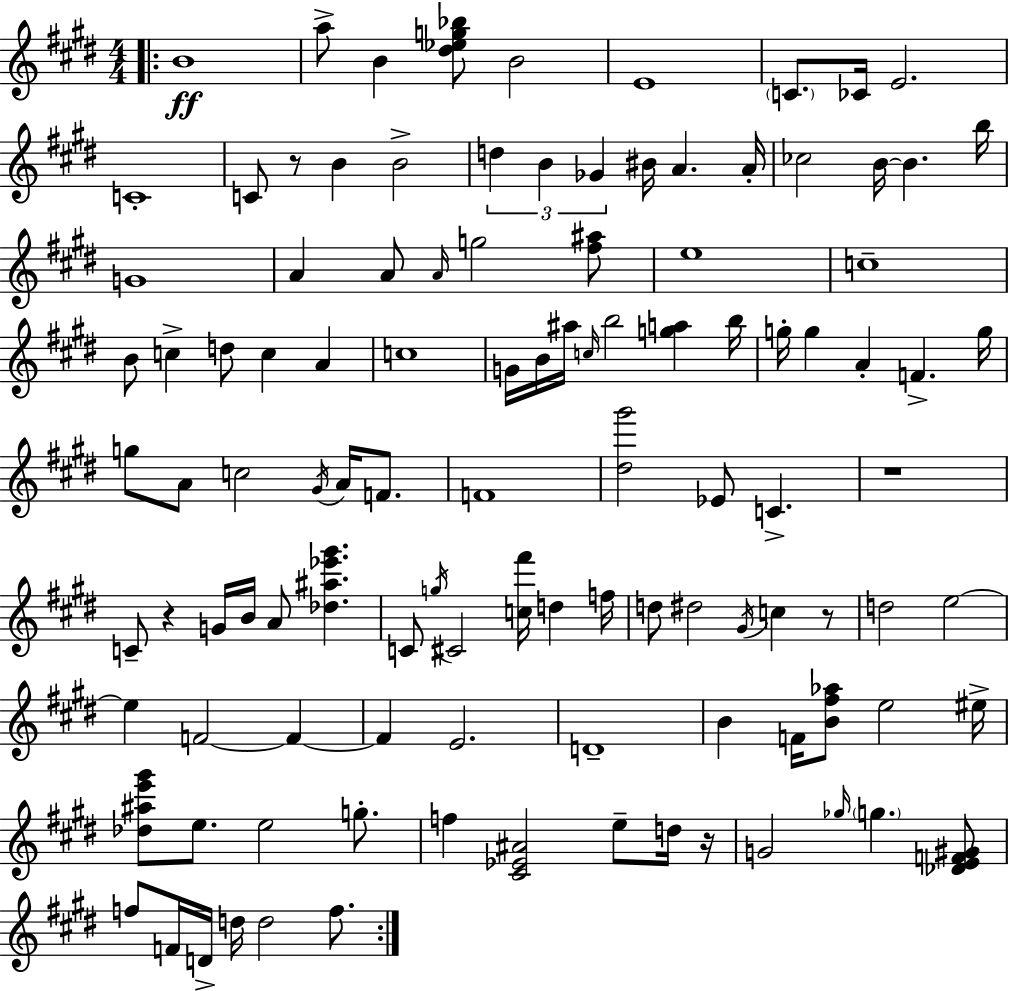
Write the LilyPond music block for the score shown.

{
  \clef treble
  \numericTimeSignature
  \time 4/4
  \key e \major
  \repeat volta 2 { \bar ".|:" b'1\ff | a''8-> b'4 <dis'' ees'' g'' bes''>8 b'2 | e'1 | \parenthesize c'8. ces'16 e'2. | \break c'1-. | c'8 r8 b'4 b'2-> | \tuplet 3/2 { d''4 b'4 ges'4 } bis'16 a'4. a'16-. | ces''2 b'16~ b'4. b''16 | \break g'1 | a'4 a'8 \grace { a'16 } g''2 <fis'' ais''>8 | e''1 | c''1-- | \break b'8 c''4-> d''8 c''4 a'4 | c''1 | g'16 b'16 ais''16 \grace { c''16 } b''2 <g'' a''>4 b''16 | g''16-. g''4 a'4-. f'4.-> g''16 | \break g''8 a'8 c''2 \acciaccatura { gis'16 } a'16 f'8. | f'1 | <dis'' gis'''>2 ees'8 c'4.-> | r1 | \break c'8-- r4 g'16 b'16 a'8 <des'' ais'' ees''' gis'''>4. | c'8 \acciaccatura { g''16 } cis'2 <c'' fis'''>16 d''4 f''16 | d''8 dis''2 \acciaccatura { gis'16 } c''4 r8 | d''2 e''2~ | \break e''4 f'2~ f'4~ | f'4 e'2. | d'1-- | b'4 f'16 <b' fis'' aes''>8 e''2 eis''16-> | \break <des'' ais'' e''' gis'''>8 e''8. e''2 g''8.-. | f''4 <cis' ees' ais'>2 e''8-- d''16 r16 | g'2 \grace { ges''16 } \parenthesize g''4. <des' e' f' gis'>8 | f''8 f'16 d'16-> d''16 d''2 f''8. | \break }
}